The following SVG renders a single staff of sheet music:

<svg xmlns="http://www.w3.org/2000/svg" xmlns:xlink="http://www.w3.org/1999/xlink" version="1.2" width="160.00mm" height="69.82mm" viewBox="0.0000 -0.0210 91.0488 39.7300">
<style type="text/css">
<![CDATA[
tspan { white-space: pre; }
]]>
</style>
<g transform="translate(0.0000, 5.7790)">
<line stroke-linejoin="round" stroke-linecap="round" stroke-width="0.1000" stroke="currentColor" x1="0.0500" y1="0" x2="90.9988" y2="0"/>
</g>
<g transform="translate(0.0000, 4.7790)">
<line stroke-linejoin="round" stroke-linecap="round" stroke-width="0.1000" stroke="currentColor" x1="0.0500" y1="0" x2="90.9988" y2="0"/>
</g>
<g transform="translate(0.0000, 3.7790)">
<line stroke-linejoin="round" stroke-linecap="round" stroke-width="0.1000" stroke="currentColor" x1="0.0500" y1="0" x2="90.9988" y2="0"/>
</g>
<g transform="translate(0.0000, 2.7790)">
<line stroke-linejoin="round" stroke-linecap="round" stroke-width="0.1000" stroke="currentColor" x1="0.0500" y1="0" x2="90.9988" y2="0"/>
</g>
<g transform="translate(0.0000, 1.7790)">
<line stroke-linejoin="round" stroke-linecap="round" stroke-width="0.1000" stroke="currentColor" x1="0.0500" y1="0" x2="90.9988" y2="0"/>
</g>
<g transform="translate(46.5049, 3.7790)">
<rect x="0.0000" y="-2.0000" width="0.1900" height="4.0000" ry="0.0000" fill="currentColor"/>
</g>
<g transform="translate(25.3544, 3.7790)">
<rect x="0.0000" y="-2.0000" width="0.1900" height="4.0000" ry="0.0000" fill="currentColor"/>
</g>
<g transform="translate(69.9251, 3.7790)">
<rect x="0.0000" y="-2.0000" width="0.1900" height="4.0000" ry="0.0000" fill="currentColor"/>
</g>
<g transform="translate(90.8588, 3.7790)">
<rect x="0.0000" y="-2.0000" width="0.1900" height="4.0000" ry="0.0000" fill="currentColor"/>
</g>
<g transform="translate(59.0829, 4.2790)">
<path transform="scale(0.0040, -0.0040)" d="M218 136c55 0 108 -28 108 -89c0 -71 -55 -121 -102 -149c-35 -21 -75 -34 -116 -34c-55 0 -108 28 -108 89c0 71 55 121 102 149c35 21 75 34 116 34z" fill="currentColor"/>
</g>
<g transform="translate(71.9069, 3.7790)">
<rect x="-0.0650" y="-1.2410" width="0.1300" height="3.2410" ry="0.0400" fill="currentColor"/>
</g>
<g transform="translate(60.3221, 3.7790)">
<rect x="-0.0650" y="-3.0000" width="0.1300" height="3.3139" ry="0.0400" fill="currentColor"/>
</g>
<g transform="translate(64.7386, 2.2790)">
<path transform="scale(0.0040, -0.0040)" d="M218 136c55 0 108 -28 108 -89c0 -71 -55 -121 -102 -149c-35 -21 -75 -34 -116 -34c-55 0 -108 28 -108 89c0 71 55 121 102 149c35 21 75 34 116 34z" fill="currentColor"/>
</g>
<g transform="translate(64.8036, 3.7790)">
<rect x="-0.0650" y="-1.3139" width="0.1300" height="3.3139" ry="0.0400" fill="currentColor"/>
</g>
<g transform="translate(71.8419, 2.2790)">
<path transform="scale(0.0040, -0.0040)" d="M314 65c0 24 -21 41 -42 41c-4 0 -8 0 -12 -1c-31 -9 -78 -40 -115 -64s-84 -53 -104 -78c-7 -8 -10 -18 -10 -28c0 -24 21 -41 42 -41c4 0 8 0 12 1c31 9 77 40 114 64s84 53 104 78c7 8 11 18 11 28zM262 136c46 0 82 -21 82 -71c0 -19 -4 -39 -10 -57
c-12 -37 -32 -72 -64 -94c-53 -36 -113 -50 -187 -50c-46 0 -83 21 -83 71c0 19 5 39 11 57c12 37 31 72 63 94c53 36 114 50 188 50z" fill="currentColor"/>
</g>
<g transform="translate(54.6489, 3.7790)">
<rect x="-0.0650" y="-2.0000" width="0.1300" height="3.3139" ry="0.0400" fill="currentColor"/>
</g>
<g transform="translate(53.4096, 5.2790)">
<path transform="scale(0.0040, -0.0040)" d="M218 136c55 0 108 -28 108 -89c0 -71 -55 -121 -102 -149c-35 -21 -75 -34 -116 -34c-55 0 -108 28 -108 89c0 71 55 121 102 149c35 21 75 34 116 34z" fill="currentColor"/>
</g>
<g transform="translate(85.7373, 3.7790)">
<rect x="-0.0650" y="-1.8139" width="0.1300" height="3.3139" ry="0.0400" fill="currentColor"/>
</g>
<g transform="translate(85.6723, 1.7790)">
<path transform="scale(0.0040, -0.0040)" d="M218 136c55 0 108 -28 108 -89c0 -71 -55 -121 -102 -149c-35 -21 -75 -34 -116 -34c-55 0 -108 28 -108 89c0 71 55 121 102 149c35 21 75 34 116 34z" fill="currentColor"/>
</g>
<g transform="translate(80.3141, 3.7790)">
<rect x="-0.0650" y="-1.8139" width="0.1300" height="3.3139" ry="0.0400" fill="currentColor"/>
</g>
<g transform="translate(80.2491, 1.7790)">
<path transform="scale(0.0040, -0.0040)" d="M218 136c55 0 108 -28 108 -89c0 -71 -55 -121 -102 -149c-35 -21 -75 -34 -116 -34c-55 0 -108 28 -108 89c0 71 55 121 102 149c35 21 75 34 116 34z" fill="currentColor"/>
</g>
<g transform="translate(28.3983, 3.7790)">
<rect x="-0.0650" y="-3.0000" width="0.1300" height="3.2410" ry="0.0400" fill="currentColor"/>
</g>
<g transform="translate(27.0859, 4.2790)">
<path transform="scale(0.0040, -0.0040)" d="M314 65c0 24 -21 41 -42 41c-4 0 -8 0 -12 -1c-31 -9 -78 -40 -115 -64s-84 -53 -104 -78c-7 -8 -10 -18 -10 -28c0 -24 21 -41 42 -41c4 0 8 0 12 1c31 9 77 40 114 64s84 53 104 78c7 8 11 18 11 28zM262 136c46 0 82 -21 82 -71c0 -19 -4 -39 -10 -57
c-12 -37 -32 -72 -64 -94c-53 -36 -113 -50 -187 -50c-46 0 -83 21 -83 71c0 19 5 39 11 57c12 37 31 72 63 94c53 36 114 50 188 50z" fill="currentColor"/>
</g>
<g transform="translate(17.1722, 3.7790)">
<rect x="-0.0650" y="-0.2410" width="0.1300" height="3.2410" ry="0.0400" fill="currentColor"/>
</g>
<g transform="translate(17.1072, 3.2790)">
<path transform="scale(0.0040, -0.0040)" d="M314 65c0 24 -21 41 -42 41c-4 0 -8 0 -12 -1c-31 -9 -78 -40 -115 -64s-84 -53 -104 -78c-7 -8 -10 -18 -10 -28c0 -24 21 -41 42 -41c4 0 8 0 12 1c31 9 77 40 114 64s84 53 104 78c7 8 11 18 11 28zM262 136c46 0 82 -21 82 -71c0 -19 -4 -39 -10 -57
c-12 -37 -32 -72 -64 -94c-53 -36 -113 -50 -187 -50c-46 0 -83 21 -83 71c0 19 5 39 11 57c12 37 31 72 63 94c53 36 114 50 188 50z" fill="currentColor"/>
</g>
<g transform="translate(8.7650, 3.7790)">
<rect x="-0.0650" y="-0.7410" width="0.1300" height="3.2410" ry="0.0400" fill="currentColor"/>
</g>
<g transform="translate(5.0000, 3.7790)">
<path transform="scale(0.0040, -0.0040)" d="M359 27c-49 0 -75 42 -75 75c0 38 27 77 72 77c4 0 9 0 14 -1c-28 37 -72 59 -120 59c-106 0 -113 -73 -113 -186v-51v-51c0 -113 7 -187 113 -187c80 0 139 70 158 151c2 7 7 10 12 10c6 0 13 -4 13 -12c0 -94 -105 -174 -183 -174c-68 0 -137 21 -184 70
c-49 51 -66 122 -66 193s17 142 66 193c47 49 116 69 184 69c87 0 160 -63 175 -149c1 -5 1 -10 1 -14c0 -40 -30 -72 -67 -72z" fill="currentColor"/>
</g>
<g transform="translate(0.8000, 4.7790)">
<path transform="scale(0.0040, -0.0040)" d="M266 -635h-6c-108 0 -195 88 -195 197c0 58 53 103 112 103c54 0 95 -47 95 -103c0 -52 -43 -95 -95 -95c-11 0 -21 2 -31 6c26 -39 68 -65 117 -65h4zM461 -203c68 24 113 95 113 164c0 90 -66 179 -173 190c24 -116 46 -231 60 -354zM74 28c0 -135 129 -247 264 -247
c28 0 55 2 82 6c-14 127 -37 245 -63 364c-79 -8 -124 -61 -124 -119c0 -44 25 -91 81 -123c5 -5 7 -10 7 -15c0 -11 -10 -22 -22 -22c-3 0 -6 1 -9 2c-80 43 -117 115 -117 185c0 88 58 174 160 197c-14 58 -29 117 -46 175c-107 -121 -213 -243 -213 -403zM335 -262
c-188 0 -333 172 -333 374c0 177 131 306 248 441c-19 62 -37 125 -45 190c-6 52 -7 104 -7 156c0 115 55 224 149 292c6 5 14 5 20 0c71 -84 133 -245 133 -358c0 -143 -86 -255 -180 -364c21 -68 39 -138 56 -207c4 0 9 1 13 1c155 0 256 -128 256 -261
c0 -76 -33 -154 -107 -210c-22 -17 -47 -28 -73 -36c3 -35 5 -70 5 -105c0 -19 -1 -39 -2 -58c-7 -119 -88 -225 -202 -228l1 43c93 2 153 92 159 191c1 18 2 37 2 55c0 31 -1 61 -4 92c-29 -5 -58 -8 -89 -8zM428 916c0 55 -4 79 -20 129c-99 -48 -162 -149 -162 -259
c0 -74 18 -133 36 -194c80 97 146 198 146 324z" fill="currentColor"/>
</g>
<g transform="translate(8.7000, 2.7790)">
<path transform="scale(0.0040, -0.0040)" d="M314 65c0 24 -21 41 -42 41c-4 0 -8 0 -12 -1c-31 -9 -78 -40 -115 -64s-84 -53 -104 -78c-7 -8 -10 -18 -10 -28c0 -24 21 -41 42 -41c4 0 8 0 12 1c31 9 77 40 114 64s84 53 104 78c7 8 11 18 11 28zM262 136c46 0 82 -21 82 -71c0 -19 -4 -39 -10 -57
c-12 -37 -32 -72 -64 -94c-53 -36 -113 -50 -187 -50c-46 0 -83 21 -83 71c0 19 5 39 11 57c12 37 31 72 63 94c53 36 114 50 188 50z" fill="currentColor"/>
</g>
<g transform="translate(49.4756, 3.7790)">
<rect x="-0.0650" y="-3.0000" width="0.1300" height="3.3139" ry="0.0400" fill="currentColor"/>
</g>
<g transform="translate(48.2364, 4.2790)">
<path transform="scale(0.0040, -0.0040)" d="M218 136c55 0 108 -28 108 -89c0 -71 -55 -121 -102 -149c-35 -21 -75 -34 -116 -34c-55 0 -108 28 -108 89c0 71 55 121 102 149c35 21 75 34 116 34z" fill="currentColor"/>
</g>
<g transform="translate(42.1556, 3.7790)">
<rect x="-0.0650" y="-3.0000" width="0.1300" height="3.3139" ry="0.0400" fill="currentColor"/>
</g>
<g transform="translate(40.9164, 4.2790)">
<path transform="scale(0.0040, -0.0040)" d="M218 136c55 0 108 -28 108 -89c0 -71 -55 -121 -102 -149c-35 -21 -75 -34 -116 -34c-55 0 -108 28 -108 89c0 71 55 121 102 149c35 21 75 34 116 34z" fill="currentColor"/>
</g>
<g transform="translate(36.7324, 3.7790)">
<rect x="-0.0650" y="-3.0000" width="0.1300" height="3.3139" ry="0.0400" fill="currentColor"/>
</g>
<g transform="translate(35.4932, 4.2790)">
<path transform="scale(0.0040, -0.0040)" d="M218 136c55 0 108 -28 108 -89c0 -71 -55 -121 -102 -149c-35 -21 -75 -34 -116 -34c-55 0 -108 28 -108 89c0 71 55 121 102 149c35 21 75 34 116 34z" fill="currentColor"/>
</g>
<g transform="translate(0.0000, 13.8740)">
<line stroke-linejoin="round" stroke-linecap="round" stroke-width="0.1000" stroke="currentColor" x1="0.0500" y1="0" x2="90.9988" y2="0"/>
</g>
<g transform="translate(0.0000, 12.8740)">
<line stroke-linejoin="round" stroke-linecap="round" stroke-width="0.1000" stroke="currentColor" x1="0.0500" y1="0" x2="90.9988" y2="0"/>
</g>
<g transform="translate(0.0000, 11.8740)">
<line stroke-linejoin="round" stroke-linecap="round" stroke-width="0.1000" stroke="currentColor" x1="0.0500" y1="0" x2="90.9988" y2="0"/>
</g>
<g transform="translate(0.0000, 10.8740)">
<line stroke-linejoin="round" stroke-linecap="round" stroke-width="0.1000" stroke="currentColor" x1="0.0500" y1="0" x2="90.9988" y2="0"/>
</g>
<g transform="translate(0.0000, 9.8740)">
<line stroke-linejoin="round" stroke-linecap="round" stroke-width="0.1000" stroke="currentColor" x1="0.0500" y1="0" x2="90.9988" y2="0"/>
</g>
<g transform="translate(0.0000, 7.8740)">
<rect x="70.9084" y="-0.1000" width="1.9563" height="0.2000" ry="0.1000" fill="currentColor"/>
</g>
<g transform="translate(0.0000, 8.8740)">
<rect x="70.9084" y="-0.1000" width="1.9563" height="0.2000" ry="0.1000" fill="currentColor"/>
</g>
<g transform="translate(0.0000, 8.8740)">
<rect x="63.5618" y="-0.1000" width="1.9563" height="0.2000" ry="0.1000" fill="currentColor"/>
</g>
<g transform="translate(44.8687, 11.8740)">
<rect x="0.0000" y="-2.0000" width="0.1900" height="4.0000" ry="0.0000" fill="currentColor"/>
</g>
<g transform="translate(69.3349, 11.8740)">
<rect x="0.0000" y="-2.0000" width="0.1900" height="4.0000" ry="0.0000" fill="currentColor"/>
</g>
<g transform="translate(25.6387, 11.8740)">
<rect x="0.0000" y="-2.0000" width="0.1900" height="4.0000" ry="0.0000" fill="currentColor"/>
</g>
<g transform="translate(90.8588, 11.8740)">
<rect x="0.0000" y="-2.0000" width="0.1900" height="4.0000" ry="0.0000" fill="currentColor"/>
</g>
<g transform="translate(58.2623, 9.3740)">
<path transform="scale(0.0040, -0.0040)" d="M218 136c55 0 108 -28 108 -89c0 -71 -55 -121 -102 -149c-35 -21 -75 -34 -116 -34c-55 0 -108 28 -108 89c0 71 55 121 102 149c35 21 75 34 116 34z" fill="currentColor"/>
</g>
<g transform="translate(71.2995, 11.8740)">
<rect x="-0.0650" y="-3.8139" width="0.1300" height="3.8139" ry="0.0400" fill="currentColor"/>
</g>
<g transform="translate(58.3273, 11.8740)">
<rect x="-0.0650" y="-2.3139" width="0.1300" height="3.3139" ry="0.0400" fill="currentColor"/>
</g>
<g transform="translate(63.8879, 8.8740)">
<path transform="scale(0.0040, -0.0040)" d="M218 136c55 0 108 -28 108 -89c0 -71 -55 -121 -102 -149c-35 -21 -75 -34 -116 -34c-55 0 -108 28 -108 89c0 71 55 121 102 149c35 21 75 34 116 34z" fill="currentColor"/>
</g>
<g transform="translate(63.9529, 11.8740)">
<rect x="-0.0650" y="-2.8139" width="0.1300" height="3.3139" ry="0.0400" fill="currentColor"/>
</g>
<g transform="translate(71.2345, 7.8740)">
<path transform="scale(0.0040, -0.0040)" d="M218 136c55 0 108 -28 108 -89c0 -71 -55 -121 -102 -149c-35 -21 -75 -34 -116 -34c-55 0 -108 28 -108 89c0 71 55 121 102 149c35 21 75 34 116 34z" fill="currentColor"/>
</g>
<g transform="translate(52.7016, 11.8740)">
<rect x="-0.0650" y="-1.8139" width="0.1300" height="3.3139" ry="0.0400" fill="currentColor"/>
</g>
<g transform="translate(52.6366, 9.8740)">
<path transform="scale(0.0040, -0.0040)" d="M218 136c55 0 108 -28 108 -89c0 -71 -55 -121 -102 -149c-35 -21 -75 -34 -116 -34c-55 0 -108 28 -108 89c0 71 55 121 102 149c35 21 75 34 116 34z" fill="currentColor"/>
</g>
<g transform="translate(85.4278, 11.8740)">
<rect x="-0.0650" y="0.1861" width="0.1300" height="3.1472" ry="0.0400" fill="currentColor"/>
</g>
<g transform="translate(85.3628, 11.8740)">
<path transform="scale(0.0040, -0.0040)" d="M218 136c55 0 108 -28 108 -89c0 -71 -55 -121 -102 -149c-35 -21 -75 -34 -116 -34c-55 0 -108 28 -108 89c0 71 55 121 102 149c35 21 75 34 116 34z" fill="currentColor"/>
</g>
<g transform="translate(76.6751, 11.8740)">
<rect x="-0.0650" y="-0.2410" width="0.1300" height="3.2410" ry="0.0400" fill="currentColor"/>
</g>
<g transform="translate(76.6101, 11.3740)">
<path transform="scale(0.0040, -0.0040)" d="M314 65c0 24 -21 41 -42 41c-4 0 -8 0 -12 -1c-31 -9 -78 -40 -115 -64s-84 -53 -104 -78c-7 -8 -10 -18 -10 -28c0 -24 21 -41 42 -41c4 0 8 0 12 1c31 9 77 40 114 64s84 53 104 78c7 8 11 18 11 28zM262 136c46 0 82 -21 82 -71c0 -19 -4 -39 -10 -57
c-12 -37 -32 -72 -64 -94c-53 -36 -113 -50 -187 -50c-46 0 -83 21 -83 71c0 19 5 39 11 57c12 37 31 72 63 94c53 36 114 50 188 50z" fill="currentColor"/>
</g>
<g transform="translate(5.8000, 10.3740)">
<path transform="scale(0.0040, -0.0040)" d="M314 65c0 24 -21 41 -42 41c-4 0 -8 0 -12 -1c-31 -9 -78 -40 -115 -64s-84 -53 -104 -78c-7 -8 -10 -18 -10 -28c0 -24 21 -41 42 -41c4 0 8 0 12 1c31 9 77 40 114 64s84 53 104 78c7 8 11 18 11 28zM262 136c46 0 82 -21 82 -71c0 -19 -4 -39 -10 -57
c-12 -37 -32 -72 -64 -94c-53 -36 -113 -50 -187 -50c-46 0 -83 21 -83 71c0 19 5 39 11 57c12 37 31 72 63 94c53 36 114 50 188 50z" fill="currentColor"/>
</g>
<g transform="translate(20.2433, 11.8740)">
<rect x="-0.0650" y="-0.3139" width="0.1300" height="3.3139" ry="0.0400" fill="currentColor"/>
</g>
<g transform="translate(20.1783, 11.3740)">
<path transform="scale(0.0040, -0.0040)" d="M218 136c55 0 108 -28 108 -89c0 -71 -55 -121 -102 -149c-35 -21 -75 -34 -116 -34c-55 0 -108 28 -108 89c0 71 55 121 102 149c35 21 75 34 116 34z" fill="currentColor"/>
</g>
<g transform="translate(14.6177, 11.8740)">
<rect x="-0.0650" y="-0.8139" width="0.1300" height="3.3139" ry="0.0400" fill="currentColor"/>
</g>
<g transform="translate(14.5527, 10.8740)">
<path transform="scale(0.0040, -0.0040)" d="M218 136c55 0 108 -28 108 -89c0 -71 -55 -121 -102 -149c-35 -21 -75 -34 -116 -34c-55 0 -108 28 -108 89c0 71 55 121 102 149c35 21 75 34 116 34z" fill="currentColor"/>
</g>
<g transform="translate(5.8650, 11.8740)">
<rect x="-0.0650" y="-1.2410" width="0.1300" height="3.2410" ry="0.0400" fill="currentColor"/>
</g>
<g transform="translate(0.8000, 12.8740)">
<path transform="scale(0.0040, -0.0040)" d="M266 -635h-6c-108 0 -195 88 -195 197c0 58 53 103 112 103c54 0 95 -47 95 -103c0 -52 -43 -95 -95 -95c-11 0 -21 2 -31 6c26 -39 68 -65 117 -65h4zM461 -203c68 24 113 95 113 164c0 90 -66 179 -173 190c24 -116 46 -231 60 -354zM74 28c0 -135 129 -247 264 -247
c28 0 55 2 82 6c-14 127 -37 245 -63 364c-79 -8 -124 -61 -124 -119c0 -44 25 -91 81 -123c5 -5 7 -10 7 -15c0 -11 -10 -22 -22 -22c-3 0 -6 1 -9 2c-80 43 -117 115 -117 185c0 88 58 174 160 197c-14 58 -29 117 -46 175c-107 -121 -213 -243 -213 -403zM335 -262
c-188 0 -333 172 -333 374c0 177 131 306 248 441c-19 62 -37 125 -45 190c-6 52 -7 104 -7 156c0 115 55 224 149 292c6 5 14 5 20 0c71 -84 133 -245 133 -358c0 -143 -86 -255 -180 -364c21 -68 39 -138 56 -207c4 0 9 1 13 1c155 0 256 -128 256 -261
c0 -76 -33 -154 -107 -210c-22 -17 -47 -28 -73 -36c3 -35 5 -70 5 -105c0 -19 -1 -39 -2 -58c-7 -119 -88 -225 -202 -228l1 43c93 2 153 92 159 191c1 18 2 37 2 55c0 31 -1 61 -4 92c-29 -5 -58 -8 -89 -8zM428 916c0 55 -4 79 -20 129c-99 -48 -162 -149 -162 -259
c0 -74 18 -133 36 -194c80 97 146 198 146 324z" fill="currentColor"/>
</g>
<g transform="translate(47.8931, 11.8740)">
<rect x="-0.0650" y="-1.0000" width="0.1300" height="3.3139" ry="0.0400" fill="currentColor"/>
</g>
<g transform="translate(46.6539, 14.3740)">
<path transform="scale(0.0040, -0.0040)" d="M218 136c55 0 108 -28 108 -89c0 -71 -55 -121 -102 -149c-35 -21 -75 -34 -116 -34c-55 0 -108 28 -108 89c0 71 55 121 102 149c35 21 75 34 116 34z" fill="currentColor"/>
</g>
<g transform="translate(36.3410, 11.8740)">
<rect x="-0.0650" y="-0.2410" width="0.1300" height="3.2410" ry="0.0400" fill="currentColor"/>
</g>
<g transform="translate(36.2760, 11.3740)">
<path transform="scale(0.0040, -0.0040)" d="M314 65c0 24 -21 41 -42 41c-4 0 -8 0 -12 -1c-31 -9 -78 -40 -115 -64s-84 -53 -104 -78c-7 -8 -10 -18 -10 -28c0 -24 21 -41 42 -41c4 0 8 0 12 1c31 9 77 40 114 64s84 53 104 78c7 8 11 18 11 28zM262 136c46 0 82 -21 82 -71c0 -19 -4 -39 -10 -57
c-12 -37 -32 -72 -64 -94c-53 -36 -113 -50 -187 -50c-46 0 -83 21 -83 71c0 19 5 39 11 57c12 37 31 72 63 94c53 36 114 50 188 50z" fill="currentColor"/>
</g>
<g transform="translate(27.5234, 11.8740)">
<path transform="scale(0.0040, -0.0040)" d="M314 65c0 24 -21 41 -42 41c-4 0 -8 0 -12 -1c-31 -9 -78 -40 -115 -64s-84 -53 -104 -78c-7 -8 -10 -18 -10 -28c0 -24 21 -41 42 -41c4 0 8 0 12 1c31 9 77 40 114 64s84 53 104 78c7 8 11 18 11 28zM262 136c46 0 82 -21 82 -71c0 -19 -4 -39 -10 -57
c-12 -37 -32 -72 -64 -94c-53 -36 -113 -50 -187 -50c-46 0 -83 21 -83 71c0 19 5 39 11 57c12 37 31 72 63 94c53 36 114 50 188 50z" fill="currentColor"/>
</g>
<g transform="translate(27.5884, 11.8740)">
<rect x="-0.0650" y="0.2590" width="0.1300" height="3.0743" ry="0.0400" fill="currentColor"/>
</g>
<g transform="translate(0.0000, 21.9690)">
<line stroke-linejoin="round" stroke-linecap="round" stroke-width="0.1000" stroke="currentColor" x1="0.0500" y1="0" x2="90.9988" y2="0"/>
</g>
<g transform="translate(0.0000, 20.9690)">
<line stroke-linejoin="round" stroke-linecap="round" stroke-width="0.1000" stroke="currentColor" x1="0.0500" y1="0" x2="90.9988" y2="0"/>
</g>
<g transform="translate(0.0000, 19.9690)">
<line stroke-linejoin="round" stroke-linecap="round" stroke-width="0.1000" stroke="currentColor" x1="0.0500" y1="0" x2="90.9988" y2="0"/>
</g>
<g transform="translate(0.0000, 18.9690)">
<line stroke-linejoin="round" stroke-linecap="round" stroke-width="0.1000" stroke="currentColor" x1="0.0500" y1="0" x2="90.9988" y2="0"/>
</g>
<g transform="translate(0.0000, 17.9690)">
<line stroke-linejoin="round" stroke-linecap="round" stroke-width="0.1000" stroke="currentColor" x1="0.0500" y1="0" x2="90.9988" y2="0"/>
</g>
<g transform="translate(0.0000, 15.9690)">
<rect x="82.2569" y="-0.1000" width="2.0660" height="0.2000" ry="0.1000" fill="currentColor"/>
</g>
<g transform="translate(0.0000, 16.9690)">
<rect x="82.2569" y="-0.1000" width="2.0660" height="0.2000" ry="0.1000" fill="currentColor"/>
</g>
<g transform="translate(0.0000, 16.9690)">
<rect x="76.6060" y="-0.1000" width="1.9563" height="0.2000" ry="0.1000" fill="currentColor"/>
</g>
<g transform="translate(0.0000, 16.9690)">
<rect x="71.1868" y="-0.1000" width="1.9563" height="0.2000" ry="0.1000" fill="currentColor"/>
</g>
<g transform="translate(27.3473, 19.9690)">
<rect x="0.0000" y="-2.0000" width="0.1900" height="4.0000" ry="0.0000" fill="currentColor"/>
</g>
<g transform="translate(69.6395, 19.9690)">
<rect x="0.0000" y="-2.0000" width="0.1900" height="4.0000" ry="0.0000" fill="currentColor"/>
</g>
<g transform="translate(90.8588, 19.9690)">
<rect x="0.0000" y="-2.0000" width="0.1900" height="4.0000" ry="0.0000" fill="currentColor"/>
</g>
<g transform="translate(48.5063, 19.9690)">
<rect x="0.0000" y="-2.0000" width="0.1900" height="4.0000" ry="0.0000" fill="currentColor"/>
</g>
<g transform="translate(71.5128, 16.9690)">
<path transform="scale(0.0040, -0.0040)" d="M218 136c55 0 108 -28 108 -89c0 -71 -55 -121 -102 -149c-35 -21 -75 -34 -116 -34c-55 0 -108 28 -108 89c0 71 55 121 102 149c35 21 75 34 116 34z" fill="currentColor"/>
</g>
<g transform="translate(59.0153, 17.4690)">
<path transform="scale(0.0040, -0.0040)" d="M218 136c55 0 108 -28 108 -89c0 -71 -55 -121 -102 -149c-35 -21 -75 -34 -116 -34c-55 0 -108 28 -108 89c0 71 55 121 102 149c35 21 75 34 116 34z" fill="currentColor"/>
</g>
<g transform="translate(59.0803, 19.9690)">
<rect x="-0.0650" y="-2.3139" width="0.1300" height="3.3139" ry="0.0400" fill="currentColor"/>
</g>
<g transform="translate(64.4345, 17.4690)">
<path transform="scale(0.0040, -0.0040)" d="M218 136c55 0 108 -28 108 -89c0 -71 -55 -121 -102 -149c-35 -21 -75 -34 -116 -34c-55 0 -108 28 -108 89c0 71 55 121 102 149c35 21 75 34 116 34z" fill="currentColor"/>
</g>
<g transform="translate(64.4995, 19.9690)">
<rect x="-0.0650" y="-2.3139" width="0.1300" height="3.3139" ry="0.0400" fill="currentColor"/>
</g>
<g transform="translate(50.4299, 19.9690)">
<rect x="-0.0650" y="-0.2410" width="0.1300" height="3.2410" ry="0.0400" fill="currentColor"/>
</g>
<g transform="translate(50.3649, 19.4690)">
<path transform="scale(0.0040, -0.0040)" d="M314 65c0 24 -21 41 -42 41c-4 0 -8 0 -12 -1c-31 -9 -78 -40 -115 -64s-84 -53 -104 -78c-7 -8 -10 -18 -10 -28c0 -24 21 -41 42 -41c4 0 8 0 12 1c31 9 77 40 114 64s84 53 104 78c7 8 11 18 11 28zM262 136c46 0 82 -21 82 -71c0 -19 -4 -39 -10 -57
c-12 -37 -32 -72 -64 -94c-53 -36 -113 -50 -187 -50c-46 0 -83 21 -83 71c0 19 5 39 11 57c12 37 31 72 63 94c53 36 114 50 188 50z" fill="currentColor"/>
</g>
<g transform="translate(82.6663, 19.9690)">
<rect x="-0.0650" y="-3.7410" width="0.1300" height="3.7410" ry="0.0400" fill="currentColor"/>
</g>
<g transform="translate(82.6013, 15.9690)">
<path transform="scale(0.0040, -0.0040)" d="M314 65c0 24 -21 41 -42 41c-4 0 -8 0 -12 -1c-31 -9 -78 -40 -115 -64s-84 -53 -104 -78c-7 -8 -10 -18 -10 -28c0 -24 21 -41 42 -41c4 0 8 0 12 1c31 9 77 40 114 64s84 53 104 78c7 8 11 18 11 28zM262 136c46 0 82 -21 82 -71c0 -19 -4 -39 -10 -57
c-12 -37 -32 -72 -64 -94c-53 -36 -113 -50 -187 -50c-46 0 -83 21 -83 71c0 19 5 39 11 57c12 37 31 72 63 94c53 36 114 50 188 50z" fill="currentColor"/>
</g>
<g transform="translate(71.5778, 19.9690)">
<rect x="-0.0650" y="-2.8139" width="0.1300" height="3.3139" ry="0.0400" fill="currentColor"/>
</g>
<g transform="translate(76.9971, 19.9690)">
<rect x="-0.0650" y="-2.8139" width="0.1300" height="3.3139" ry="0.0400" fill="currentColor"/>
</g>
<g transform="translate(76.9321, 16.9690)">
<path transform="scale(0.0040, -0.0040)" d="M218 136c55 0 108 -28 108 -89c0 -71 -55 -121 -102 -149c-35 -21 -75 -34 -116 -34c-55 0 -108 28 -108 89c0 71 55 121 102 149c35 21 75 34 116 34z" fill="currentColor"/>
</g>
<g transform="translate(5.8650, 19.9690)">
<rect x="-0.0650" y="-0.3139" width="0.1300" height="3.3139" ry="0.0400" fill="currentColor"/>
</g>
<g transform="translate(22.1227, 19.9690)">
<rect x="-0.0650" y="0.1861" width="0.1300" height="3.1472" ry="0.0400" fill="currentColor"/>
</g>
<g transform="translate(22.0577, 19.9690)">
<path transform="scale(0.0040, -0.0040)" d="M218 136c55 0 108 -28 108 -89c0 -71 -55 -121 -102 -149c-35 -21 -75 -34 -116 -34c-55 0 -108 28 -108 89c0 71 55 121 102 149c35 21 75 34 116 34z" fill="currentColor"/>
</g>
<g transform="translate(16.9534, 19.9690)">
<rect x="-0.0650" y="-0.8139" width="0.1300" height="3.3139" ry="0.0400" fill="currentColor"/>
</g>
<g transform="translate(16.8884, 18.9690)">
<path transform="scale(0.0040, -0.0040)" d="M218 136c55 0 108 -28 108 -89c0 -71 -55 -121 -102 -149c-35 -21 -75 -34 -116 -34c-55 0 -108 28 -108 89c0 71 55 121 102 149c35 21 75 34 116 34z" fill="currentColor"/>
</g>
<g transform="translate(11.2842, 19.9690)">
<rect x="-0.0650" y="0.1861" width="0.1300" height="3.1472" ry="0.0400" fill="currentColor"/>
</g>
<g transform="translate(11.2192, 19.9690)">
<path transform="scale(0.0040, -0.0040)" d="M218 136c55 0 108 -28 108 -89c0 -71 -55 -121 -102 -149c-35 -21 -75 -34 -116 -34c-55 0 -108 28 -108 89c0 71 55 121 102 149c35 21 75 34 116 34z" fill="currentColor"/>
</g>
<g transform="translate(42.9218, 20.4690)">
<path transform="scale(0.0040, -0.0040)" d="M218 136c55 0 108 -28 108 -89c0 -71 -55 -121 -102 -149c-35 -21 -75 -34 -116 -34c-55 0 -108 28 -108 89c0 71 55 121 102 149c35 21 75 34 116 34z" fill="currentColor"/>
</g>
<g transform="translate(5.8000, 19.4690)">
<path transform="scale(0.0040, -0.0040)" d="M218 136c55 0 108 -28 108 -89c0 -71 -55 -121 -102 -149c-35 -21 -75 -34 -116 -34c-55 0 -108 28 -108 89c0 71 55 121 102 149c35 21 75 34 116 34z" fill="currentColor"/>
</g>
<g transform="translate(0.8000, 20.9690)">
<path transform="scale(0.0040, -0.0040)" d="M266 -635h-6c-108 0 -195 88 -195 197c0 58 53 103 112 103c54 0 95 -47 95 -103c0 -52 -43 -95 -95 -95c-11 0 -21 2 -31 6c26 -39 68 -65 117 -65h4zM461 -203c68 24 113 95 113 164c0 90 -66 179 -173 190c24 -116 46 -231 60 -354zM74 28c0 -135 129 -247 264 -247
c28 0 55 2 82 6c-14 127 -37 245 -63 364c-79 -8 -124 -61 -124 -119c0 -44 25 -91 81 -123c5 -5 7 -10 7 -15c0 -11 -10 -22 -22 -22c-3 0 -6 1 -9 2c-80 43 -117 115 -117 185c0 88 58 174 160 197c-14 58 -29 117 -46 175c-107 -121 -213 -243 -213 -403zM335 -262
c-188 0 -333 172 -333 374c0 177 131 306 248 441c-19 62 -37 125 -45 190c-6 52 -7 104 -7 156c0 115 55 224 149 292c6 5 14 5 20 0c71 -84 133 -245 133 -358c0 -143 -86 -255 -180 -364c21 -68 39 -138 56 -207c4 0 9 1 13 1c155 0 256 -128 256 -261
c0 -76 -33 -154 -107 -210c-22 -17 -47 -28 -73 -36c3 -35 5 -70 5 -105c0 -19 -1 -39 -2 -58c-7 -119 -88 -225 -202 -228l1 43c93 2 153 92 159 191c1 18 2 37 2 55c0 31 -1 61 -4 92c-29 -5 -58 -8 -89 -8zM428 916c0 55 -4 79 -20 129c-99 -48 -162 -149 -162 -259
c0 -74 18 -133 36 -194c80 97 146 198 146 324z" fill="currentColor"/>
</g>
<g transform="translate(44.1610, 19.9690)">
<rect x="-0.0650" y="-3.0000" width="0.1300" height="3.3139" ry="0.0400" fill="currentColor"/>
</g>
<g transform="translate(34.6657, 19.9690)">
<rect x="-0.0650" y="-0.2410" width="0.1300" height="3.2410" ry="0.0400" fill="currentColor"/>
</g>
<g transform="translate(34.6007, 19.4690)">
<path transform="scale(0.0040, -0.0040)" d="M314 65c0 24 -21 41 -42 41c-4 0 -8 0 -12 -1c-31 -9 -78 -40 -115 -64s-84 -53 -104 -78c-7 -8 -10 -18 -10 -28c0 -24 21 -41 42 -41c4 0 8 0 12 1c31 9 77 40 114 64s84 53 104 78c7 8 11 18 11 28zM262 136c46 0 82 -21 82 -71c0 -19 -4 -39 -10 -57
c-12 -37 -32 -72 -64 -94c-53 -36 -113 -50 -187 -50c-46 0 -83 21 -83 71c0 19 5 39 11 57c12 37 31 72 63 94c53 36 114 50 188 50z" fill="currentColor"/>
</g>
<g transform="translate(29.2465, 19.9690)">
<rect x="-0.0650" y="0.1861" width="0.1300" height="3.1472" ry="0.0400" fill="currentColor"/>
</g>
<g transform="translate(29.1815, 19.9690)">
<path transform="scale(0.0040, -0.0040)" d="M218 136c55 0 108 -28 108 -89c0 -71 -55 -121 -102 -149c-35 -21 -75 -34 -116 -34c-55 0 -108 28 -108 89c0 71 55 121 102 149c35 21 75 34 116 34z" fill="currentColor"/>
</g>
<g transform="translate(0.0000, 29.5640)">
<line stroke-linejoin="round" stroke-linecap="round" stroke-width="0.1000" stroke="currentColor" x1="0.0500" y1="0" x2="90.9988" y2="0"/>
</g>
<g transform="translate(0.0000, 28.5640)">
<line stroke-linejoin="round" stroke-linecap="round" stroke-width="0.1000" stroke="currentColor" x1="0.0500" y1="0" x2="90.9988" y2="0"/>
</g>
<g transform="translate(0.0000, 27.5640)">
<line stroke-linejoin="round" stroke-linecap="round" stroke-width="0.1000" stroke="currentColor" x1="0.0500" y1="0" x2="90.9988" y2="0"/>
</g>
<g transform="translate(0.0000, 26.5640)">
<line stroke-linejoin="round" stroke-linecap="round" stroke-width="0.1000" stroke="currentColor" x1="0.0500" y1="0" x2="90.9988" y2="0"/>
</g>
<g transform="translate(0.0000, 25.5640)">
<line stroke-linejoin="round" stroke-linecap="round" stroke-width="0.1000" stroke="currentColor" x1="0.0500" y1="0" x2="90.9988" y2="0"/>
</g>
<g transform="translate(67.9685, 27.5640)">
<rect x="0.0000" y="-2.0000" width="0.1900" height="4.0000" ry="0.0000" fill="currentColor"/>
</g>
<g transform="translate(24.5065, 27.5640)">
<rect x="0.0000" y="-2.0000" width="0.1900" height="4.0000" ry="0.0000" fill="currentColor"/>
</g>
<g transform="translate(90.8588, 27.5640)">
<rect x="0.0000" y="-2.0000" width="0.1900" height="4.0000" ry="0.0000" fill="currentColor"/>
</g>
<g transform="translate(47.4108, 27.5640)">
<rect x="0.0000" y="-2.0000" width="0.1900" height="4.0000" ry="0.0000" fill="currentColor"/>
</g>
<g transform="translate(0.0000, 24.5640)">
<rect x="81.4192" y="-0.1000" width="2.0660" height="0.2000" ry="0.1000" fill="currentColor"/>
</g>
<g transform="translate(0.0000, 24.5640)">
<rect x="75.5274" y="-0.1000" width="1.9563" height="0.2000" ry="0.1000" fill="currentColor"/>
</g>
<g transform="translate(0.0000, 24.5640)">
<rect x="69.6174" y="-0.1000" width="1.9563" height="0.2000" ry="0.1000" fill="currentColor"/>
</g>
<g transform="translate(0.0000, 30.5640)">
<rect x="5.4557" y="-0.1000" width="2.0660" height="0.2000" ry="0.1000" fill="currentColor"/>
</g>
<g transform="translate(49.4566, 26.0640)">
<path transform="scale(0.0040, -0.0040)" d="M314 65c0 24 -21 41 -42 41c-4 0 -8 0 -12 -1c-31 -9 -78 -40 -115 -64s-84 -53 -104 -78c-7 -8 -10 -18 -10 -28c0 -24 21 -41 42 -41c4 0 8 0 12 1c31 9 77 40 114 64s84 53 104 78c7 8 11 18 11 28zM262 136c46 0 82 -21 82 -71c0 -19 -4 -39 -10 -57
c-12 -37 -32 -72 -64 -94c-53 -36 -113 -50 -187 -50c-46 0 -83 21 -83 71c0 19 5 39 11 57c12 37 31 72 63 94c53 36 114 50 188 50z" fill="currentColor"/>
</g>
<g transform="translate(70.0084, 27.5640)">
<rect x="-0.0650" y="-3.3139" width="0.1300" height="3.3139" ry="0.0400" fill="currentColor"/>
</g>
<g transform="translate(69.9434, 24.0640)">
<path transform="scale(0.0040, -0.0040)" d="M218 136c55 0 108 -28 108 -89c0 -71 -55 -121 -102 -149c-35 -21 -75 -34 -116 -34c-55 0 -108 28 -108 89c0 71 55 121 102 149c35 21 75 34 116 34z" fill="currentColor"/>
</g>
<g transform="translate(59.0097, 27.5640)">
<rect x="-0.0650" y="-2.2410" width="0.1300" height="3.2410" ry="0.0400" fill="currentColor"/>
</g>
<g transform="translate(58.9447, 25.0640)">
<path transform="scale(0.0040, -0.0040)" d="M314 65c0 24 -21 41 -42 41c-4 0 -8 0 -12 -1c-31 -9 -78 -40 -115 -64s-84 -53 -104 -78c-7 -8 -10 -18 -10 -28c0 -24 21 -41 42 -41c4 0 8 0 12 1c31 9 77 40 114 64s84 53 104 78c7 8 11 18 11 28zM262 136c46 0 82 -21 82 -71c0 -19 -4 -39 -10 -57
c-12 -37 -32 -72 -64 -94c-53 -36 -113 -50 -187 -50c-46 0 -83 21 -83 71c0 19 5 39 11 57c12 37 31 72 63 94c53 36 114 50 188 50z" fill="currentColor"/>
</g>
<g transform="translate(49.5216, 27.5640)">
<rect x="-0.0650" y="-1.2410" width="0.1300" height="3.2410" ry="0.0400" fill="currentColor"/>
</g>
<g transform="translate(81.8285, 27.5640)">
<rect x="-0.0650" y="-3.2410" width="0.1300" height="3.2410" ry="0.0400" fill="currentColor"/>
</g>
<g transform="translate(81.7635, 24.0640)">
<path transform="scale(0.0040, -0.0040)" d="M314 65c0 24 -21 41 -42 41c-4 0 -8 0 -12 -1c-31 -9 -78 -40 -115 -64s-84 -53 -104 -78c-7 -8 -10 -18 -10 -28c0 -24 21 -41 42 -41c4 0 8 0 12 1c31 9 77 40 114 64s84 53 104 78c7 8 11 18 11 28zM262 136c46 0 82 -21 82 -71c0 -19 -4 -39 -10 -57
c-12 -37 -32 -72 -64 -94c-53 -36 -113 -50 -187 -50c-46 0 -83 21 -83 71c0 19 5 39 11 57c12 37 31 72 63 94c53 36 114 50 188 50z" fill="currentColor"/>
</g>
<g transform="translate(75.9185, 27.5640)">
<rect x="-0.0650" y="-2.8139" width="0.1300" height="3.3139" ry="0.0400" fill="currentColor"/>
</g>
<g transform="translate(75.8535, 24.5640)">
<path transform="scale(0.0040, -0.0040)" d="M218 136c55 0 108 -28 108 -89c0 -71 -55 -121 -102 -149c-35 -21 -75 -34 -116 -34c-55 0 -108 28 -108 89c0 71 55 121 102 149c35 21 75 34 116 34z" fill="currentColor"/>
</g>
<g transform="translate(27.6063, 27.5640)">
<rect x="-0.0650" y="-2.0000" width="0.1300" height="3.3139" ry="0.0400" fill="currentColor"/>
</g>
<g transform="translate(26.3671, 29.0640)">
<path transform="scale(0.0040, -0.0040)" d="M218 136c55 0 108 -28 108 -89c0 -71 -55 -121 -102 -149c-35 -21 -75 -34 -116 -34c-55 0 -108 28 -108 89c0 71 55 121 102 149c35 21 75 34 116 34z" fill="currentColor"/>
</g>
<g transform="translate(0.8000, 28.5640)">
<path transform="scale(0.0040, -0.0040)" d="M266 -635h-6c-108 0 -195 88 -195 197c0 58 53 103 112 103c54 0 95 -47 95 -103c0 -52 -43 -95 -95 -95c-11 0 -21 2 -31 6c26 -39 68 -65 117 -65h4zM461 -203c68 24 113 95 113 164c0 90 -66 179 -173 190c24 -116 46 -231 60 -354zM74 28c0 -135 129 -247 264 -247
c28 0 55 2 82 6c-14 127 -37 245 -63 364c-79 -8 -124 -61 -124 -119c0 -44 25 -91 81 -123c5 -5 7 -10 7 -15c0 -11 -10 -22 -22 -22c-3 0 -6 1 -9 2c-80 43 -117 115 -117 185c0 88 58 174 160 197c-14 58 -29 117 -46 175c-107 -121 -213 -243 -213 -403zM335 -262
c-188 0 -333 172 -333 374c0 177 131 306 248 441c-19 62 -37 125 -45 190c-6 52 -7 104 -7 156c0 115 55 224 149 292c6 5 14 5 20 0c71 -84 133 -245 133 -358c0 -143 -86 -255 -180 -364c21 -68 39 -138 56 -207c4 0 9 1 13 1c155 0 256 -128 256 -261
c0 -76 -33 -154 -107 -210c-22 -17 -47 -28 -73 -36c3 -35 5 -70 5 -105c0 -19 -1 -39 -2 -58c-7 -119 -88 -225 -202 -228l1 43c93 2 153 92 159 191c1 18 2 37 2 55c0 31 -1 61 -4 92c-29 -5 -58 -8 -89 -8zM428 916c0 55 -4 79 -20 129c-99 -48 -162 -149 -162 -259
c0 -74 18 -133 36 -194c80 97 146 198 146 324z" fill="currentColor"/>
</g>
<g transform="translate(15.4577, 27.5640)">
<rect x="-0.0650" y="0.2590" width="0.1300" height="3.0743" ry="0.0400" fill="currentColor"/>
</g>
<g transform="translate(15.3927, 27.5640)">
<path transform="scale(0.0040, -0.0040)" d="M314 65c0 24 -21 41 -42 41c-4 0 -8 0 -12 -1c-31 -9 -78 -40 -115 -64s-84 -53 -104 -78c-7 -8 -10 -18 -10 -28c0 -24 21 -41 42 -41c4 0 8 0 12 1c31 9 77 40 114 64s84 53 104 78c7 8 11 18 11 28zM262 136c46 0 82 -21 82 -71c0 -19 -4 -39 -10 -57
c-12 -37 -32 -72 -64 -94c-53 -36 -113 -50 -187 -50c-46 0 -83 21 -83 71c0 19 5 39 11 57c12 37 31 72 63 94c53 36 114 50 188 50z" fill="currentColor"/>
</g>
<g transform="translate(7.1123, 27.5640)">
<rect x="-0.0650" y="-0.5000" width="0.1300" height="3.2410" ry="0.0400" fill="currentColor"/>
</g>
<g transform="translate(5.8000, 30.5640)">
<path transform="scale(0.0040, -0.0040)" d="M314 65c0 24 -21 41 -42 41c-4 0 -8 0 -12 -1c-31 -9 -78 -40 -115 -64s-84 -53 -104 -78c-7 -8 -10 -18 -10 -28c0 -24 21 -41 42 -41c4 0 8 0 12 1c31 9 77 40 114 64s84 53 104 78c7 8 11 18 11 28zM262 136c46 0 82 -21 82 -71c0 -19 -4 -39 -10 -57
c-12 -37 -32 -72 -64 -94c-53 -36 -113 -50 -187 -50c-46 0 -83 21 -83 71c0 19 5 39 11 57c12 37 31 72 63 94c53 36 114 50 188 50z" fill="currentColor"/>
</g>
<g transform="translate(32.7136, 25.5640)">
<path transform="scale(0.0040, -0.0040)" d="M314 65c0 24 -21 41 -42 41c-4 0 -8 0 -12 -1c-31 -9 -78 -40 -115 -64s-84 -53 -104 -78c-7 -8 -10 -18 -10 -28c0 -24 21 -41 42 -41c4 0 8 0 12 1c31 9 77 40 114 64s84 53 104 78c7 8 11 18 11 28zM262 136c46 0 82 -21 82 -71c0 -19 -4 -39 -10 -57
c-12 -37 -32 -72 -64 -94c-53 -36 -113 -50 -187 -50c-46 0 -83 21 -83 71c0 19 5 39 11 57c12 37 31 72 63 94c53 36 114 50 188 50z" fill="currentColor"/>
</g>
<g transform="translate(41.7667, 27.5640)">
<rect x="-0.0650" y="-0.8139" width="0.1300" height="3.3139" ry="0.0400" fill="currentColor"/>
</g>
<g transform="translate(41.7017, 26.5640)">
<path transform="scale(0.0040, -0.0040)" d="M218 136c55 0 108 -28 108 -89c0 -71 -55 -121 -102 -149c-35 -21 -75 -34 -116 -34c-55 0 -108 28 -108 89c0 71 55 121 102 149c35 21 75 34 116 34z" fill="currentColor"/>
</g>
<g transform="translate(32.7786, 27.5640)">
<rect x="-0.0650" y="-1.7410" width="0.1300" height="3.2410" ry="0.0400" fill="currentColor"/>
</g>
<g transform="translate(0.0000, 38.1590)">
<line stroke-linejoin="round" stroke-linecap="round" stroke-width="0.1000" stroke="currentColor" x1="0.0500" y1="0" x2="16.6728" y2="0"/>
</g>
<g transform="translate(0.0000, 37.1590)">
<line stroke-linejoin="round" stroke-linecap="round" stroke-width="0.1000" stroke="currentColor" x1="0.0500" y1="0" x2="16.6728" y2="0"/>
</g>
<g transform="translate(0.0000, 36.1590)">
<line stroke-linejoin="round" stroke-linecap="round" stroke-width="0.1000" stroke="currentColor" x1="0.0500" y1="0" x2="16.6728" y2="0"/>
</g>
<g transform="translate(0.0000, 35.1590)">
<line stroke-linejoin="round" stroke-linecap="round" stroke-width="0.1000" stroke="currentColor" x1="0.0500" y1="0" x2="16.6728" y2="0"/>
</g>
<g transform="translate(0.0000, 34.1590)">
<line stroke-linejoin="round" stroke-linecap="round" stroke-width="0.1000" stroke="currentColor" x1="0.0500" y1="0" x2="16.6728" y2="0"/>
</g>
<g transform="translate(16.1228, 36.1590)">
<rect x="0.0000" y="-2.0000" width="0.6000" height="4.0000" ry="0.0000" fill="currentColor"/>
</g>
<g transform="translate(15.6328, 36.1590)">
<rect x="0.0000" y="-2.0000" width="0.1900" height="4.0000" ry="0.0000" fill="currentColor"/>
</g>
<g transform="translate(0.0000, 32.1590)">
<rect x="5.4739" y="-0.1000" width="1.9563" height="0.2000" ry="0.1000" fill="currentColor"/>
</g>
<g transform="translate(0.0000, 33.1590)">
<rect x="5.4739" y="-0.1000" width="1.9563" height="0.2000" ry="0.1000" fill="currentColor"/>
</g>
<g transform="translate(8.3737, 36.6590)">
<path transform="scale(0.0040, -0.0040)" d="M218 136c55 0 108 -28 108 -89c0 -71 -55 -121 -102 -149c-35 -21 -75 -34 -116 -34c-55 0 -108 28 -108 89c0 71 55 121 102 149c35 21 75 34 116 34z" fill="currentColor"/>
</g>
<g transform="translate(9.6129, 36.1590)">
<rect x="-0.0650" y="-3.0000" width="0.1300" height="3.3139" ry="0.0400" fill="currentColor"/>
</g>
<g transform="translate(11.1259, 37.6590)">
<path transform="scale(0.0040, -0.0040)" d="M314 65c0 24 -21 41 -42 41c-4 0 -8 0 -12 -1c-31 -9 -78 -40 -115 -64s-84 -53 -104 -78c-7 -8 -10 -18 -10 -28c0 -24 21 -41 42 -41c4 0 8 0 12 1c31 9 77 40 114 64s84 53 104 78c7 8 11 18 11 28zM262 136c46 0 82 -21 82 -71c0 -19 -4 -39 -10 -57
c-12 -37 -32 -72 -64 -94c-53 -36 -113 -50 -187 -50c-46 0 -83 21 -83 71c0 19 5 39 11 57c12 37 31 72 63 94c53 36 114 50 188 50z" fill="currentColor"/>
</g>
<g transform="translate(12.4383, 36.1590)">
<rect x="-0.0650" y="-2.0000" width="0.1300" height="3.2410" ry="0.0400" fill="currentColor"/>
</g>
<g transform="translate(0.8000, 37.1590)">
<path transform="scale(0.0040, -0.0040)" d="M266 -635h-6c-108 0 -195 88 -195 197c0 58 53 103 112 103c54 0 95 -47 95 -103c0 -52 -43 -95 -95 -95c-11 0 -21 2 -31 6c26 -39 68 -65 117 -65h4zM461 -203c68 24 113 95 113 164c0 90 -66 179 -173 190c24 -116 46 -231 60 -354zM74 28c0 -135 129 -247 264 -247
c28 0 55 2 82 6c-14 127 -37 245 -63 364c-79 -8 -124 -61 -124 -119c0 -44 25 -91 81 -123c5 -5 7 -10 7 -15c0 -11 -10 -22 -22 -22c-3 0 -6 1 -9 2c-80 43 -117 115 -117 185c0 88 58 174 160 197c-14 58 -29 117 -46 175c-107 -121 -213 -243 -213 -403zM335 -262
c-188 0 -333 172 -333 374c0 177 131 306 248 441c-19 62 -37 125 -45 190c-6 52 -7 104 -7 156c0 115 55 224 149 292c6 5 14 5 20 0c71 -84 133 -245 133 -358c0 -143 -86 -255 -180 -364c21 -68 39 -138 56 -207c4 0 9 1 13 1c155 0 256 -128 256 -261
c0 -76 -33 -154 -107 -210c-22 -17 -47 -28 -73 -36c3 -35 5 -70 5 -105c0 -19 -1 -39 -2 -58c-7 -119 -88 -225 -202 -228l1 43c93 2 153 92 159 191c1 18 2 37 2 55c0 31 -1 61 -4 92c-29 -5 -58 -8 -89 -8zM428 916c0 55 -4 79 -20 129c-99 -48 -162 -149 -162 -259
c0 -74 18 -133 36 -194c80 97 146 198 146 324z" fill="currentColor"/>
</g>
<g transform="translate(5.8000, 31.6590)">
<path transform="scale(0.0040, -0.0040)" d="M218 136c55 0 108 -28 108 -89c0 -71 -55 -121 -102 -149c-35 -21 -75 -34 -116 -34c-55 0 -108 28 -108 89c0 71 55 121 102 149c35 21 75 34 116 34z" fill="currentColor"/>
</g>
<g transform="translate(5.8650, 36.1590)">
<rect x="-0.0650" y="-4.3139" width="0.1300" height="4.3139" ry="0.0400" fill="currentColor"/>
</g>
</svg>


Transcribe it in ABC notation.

X:1
T:
M:C
L:1/8
K:C
d4 c4 | A4 A2 A2 | A2 F2 A2 e2 | e4 f2 f2 |
e4 d2 c2 | B4 c4 | D2 f2 g2 a2 | c'2 c4 B2 |
c2 B2 d2 B2 | B2 c4 A2 | c4 g2 g2 | a2 a2 c'4 |
C4 B4 | F2 f4 d2 | e4 g4 | b2 a2 b4 |
d'2 A2 F4 |]